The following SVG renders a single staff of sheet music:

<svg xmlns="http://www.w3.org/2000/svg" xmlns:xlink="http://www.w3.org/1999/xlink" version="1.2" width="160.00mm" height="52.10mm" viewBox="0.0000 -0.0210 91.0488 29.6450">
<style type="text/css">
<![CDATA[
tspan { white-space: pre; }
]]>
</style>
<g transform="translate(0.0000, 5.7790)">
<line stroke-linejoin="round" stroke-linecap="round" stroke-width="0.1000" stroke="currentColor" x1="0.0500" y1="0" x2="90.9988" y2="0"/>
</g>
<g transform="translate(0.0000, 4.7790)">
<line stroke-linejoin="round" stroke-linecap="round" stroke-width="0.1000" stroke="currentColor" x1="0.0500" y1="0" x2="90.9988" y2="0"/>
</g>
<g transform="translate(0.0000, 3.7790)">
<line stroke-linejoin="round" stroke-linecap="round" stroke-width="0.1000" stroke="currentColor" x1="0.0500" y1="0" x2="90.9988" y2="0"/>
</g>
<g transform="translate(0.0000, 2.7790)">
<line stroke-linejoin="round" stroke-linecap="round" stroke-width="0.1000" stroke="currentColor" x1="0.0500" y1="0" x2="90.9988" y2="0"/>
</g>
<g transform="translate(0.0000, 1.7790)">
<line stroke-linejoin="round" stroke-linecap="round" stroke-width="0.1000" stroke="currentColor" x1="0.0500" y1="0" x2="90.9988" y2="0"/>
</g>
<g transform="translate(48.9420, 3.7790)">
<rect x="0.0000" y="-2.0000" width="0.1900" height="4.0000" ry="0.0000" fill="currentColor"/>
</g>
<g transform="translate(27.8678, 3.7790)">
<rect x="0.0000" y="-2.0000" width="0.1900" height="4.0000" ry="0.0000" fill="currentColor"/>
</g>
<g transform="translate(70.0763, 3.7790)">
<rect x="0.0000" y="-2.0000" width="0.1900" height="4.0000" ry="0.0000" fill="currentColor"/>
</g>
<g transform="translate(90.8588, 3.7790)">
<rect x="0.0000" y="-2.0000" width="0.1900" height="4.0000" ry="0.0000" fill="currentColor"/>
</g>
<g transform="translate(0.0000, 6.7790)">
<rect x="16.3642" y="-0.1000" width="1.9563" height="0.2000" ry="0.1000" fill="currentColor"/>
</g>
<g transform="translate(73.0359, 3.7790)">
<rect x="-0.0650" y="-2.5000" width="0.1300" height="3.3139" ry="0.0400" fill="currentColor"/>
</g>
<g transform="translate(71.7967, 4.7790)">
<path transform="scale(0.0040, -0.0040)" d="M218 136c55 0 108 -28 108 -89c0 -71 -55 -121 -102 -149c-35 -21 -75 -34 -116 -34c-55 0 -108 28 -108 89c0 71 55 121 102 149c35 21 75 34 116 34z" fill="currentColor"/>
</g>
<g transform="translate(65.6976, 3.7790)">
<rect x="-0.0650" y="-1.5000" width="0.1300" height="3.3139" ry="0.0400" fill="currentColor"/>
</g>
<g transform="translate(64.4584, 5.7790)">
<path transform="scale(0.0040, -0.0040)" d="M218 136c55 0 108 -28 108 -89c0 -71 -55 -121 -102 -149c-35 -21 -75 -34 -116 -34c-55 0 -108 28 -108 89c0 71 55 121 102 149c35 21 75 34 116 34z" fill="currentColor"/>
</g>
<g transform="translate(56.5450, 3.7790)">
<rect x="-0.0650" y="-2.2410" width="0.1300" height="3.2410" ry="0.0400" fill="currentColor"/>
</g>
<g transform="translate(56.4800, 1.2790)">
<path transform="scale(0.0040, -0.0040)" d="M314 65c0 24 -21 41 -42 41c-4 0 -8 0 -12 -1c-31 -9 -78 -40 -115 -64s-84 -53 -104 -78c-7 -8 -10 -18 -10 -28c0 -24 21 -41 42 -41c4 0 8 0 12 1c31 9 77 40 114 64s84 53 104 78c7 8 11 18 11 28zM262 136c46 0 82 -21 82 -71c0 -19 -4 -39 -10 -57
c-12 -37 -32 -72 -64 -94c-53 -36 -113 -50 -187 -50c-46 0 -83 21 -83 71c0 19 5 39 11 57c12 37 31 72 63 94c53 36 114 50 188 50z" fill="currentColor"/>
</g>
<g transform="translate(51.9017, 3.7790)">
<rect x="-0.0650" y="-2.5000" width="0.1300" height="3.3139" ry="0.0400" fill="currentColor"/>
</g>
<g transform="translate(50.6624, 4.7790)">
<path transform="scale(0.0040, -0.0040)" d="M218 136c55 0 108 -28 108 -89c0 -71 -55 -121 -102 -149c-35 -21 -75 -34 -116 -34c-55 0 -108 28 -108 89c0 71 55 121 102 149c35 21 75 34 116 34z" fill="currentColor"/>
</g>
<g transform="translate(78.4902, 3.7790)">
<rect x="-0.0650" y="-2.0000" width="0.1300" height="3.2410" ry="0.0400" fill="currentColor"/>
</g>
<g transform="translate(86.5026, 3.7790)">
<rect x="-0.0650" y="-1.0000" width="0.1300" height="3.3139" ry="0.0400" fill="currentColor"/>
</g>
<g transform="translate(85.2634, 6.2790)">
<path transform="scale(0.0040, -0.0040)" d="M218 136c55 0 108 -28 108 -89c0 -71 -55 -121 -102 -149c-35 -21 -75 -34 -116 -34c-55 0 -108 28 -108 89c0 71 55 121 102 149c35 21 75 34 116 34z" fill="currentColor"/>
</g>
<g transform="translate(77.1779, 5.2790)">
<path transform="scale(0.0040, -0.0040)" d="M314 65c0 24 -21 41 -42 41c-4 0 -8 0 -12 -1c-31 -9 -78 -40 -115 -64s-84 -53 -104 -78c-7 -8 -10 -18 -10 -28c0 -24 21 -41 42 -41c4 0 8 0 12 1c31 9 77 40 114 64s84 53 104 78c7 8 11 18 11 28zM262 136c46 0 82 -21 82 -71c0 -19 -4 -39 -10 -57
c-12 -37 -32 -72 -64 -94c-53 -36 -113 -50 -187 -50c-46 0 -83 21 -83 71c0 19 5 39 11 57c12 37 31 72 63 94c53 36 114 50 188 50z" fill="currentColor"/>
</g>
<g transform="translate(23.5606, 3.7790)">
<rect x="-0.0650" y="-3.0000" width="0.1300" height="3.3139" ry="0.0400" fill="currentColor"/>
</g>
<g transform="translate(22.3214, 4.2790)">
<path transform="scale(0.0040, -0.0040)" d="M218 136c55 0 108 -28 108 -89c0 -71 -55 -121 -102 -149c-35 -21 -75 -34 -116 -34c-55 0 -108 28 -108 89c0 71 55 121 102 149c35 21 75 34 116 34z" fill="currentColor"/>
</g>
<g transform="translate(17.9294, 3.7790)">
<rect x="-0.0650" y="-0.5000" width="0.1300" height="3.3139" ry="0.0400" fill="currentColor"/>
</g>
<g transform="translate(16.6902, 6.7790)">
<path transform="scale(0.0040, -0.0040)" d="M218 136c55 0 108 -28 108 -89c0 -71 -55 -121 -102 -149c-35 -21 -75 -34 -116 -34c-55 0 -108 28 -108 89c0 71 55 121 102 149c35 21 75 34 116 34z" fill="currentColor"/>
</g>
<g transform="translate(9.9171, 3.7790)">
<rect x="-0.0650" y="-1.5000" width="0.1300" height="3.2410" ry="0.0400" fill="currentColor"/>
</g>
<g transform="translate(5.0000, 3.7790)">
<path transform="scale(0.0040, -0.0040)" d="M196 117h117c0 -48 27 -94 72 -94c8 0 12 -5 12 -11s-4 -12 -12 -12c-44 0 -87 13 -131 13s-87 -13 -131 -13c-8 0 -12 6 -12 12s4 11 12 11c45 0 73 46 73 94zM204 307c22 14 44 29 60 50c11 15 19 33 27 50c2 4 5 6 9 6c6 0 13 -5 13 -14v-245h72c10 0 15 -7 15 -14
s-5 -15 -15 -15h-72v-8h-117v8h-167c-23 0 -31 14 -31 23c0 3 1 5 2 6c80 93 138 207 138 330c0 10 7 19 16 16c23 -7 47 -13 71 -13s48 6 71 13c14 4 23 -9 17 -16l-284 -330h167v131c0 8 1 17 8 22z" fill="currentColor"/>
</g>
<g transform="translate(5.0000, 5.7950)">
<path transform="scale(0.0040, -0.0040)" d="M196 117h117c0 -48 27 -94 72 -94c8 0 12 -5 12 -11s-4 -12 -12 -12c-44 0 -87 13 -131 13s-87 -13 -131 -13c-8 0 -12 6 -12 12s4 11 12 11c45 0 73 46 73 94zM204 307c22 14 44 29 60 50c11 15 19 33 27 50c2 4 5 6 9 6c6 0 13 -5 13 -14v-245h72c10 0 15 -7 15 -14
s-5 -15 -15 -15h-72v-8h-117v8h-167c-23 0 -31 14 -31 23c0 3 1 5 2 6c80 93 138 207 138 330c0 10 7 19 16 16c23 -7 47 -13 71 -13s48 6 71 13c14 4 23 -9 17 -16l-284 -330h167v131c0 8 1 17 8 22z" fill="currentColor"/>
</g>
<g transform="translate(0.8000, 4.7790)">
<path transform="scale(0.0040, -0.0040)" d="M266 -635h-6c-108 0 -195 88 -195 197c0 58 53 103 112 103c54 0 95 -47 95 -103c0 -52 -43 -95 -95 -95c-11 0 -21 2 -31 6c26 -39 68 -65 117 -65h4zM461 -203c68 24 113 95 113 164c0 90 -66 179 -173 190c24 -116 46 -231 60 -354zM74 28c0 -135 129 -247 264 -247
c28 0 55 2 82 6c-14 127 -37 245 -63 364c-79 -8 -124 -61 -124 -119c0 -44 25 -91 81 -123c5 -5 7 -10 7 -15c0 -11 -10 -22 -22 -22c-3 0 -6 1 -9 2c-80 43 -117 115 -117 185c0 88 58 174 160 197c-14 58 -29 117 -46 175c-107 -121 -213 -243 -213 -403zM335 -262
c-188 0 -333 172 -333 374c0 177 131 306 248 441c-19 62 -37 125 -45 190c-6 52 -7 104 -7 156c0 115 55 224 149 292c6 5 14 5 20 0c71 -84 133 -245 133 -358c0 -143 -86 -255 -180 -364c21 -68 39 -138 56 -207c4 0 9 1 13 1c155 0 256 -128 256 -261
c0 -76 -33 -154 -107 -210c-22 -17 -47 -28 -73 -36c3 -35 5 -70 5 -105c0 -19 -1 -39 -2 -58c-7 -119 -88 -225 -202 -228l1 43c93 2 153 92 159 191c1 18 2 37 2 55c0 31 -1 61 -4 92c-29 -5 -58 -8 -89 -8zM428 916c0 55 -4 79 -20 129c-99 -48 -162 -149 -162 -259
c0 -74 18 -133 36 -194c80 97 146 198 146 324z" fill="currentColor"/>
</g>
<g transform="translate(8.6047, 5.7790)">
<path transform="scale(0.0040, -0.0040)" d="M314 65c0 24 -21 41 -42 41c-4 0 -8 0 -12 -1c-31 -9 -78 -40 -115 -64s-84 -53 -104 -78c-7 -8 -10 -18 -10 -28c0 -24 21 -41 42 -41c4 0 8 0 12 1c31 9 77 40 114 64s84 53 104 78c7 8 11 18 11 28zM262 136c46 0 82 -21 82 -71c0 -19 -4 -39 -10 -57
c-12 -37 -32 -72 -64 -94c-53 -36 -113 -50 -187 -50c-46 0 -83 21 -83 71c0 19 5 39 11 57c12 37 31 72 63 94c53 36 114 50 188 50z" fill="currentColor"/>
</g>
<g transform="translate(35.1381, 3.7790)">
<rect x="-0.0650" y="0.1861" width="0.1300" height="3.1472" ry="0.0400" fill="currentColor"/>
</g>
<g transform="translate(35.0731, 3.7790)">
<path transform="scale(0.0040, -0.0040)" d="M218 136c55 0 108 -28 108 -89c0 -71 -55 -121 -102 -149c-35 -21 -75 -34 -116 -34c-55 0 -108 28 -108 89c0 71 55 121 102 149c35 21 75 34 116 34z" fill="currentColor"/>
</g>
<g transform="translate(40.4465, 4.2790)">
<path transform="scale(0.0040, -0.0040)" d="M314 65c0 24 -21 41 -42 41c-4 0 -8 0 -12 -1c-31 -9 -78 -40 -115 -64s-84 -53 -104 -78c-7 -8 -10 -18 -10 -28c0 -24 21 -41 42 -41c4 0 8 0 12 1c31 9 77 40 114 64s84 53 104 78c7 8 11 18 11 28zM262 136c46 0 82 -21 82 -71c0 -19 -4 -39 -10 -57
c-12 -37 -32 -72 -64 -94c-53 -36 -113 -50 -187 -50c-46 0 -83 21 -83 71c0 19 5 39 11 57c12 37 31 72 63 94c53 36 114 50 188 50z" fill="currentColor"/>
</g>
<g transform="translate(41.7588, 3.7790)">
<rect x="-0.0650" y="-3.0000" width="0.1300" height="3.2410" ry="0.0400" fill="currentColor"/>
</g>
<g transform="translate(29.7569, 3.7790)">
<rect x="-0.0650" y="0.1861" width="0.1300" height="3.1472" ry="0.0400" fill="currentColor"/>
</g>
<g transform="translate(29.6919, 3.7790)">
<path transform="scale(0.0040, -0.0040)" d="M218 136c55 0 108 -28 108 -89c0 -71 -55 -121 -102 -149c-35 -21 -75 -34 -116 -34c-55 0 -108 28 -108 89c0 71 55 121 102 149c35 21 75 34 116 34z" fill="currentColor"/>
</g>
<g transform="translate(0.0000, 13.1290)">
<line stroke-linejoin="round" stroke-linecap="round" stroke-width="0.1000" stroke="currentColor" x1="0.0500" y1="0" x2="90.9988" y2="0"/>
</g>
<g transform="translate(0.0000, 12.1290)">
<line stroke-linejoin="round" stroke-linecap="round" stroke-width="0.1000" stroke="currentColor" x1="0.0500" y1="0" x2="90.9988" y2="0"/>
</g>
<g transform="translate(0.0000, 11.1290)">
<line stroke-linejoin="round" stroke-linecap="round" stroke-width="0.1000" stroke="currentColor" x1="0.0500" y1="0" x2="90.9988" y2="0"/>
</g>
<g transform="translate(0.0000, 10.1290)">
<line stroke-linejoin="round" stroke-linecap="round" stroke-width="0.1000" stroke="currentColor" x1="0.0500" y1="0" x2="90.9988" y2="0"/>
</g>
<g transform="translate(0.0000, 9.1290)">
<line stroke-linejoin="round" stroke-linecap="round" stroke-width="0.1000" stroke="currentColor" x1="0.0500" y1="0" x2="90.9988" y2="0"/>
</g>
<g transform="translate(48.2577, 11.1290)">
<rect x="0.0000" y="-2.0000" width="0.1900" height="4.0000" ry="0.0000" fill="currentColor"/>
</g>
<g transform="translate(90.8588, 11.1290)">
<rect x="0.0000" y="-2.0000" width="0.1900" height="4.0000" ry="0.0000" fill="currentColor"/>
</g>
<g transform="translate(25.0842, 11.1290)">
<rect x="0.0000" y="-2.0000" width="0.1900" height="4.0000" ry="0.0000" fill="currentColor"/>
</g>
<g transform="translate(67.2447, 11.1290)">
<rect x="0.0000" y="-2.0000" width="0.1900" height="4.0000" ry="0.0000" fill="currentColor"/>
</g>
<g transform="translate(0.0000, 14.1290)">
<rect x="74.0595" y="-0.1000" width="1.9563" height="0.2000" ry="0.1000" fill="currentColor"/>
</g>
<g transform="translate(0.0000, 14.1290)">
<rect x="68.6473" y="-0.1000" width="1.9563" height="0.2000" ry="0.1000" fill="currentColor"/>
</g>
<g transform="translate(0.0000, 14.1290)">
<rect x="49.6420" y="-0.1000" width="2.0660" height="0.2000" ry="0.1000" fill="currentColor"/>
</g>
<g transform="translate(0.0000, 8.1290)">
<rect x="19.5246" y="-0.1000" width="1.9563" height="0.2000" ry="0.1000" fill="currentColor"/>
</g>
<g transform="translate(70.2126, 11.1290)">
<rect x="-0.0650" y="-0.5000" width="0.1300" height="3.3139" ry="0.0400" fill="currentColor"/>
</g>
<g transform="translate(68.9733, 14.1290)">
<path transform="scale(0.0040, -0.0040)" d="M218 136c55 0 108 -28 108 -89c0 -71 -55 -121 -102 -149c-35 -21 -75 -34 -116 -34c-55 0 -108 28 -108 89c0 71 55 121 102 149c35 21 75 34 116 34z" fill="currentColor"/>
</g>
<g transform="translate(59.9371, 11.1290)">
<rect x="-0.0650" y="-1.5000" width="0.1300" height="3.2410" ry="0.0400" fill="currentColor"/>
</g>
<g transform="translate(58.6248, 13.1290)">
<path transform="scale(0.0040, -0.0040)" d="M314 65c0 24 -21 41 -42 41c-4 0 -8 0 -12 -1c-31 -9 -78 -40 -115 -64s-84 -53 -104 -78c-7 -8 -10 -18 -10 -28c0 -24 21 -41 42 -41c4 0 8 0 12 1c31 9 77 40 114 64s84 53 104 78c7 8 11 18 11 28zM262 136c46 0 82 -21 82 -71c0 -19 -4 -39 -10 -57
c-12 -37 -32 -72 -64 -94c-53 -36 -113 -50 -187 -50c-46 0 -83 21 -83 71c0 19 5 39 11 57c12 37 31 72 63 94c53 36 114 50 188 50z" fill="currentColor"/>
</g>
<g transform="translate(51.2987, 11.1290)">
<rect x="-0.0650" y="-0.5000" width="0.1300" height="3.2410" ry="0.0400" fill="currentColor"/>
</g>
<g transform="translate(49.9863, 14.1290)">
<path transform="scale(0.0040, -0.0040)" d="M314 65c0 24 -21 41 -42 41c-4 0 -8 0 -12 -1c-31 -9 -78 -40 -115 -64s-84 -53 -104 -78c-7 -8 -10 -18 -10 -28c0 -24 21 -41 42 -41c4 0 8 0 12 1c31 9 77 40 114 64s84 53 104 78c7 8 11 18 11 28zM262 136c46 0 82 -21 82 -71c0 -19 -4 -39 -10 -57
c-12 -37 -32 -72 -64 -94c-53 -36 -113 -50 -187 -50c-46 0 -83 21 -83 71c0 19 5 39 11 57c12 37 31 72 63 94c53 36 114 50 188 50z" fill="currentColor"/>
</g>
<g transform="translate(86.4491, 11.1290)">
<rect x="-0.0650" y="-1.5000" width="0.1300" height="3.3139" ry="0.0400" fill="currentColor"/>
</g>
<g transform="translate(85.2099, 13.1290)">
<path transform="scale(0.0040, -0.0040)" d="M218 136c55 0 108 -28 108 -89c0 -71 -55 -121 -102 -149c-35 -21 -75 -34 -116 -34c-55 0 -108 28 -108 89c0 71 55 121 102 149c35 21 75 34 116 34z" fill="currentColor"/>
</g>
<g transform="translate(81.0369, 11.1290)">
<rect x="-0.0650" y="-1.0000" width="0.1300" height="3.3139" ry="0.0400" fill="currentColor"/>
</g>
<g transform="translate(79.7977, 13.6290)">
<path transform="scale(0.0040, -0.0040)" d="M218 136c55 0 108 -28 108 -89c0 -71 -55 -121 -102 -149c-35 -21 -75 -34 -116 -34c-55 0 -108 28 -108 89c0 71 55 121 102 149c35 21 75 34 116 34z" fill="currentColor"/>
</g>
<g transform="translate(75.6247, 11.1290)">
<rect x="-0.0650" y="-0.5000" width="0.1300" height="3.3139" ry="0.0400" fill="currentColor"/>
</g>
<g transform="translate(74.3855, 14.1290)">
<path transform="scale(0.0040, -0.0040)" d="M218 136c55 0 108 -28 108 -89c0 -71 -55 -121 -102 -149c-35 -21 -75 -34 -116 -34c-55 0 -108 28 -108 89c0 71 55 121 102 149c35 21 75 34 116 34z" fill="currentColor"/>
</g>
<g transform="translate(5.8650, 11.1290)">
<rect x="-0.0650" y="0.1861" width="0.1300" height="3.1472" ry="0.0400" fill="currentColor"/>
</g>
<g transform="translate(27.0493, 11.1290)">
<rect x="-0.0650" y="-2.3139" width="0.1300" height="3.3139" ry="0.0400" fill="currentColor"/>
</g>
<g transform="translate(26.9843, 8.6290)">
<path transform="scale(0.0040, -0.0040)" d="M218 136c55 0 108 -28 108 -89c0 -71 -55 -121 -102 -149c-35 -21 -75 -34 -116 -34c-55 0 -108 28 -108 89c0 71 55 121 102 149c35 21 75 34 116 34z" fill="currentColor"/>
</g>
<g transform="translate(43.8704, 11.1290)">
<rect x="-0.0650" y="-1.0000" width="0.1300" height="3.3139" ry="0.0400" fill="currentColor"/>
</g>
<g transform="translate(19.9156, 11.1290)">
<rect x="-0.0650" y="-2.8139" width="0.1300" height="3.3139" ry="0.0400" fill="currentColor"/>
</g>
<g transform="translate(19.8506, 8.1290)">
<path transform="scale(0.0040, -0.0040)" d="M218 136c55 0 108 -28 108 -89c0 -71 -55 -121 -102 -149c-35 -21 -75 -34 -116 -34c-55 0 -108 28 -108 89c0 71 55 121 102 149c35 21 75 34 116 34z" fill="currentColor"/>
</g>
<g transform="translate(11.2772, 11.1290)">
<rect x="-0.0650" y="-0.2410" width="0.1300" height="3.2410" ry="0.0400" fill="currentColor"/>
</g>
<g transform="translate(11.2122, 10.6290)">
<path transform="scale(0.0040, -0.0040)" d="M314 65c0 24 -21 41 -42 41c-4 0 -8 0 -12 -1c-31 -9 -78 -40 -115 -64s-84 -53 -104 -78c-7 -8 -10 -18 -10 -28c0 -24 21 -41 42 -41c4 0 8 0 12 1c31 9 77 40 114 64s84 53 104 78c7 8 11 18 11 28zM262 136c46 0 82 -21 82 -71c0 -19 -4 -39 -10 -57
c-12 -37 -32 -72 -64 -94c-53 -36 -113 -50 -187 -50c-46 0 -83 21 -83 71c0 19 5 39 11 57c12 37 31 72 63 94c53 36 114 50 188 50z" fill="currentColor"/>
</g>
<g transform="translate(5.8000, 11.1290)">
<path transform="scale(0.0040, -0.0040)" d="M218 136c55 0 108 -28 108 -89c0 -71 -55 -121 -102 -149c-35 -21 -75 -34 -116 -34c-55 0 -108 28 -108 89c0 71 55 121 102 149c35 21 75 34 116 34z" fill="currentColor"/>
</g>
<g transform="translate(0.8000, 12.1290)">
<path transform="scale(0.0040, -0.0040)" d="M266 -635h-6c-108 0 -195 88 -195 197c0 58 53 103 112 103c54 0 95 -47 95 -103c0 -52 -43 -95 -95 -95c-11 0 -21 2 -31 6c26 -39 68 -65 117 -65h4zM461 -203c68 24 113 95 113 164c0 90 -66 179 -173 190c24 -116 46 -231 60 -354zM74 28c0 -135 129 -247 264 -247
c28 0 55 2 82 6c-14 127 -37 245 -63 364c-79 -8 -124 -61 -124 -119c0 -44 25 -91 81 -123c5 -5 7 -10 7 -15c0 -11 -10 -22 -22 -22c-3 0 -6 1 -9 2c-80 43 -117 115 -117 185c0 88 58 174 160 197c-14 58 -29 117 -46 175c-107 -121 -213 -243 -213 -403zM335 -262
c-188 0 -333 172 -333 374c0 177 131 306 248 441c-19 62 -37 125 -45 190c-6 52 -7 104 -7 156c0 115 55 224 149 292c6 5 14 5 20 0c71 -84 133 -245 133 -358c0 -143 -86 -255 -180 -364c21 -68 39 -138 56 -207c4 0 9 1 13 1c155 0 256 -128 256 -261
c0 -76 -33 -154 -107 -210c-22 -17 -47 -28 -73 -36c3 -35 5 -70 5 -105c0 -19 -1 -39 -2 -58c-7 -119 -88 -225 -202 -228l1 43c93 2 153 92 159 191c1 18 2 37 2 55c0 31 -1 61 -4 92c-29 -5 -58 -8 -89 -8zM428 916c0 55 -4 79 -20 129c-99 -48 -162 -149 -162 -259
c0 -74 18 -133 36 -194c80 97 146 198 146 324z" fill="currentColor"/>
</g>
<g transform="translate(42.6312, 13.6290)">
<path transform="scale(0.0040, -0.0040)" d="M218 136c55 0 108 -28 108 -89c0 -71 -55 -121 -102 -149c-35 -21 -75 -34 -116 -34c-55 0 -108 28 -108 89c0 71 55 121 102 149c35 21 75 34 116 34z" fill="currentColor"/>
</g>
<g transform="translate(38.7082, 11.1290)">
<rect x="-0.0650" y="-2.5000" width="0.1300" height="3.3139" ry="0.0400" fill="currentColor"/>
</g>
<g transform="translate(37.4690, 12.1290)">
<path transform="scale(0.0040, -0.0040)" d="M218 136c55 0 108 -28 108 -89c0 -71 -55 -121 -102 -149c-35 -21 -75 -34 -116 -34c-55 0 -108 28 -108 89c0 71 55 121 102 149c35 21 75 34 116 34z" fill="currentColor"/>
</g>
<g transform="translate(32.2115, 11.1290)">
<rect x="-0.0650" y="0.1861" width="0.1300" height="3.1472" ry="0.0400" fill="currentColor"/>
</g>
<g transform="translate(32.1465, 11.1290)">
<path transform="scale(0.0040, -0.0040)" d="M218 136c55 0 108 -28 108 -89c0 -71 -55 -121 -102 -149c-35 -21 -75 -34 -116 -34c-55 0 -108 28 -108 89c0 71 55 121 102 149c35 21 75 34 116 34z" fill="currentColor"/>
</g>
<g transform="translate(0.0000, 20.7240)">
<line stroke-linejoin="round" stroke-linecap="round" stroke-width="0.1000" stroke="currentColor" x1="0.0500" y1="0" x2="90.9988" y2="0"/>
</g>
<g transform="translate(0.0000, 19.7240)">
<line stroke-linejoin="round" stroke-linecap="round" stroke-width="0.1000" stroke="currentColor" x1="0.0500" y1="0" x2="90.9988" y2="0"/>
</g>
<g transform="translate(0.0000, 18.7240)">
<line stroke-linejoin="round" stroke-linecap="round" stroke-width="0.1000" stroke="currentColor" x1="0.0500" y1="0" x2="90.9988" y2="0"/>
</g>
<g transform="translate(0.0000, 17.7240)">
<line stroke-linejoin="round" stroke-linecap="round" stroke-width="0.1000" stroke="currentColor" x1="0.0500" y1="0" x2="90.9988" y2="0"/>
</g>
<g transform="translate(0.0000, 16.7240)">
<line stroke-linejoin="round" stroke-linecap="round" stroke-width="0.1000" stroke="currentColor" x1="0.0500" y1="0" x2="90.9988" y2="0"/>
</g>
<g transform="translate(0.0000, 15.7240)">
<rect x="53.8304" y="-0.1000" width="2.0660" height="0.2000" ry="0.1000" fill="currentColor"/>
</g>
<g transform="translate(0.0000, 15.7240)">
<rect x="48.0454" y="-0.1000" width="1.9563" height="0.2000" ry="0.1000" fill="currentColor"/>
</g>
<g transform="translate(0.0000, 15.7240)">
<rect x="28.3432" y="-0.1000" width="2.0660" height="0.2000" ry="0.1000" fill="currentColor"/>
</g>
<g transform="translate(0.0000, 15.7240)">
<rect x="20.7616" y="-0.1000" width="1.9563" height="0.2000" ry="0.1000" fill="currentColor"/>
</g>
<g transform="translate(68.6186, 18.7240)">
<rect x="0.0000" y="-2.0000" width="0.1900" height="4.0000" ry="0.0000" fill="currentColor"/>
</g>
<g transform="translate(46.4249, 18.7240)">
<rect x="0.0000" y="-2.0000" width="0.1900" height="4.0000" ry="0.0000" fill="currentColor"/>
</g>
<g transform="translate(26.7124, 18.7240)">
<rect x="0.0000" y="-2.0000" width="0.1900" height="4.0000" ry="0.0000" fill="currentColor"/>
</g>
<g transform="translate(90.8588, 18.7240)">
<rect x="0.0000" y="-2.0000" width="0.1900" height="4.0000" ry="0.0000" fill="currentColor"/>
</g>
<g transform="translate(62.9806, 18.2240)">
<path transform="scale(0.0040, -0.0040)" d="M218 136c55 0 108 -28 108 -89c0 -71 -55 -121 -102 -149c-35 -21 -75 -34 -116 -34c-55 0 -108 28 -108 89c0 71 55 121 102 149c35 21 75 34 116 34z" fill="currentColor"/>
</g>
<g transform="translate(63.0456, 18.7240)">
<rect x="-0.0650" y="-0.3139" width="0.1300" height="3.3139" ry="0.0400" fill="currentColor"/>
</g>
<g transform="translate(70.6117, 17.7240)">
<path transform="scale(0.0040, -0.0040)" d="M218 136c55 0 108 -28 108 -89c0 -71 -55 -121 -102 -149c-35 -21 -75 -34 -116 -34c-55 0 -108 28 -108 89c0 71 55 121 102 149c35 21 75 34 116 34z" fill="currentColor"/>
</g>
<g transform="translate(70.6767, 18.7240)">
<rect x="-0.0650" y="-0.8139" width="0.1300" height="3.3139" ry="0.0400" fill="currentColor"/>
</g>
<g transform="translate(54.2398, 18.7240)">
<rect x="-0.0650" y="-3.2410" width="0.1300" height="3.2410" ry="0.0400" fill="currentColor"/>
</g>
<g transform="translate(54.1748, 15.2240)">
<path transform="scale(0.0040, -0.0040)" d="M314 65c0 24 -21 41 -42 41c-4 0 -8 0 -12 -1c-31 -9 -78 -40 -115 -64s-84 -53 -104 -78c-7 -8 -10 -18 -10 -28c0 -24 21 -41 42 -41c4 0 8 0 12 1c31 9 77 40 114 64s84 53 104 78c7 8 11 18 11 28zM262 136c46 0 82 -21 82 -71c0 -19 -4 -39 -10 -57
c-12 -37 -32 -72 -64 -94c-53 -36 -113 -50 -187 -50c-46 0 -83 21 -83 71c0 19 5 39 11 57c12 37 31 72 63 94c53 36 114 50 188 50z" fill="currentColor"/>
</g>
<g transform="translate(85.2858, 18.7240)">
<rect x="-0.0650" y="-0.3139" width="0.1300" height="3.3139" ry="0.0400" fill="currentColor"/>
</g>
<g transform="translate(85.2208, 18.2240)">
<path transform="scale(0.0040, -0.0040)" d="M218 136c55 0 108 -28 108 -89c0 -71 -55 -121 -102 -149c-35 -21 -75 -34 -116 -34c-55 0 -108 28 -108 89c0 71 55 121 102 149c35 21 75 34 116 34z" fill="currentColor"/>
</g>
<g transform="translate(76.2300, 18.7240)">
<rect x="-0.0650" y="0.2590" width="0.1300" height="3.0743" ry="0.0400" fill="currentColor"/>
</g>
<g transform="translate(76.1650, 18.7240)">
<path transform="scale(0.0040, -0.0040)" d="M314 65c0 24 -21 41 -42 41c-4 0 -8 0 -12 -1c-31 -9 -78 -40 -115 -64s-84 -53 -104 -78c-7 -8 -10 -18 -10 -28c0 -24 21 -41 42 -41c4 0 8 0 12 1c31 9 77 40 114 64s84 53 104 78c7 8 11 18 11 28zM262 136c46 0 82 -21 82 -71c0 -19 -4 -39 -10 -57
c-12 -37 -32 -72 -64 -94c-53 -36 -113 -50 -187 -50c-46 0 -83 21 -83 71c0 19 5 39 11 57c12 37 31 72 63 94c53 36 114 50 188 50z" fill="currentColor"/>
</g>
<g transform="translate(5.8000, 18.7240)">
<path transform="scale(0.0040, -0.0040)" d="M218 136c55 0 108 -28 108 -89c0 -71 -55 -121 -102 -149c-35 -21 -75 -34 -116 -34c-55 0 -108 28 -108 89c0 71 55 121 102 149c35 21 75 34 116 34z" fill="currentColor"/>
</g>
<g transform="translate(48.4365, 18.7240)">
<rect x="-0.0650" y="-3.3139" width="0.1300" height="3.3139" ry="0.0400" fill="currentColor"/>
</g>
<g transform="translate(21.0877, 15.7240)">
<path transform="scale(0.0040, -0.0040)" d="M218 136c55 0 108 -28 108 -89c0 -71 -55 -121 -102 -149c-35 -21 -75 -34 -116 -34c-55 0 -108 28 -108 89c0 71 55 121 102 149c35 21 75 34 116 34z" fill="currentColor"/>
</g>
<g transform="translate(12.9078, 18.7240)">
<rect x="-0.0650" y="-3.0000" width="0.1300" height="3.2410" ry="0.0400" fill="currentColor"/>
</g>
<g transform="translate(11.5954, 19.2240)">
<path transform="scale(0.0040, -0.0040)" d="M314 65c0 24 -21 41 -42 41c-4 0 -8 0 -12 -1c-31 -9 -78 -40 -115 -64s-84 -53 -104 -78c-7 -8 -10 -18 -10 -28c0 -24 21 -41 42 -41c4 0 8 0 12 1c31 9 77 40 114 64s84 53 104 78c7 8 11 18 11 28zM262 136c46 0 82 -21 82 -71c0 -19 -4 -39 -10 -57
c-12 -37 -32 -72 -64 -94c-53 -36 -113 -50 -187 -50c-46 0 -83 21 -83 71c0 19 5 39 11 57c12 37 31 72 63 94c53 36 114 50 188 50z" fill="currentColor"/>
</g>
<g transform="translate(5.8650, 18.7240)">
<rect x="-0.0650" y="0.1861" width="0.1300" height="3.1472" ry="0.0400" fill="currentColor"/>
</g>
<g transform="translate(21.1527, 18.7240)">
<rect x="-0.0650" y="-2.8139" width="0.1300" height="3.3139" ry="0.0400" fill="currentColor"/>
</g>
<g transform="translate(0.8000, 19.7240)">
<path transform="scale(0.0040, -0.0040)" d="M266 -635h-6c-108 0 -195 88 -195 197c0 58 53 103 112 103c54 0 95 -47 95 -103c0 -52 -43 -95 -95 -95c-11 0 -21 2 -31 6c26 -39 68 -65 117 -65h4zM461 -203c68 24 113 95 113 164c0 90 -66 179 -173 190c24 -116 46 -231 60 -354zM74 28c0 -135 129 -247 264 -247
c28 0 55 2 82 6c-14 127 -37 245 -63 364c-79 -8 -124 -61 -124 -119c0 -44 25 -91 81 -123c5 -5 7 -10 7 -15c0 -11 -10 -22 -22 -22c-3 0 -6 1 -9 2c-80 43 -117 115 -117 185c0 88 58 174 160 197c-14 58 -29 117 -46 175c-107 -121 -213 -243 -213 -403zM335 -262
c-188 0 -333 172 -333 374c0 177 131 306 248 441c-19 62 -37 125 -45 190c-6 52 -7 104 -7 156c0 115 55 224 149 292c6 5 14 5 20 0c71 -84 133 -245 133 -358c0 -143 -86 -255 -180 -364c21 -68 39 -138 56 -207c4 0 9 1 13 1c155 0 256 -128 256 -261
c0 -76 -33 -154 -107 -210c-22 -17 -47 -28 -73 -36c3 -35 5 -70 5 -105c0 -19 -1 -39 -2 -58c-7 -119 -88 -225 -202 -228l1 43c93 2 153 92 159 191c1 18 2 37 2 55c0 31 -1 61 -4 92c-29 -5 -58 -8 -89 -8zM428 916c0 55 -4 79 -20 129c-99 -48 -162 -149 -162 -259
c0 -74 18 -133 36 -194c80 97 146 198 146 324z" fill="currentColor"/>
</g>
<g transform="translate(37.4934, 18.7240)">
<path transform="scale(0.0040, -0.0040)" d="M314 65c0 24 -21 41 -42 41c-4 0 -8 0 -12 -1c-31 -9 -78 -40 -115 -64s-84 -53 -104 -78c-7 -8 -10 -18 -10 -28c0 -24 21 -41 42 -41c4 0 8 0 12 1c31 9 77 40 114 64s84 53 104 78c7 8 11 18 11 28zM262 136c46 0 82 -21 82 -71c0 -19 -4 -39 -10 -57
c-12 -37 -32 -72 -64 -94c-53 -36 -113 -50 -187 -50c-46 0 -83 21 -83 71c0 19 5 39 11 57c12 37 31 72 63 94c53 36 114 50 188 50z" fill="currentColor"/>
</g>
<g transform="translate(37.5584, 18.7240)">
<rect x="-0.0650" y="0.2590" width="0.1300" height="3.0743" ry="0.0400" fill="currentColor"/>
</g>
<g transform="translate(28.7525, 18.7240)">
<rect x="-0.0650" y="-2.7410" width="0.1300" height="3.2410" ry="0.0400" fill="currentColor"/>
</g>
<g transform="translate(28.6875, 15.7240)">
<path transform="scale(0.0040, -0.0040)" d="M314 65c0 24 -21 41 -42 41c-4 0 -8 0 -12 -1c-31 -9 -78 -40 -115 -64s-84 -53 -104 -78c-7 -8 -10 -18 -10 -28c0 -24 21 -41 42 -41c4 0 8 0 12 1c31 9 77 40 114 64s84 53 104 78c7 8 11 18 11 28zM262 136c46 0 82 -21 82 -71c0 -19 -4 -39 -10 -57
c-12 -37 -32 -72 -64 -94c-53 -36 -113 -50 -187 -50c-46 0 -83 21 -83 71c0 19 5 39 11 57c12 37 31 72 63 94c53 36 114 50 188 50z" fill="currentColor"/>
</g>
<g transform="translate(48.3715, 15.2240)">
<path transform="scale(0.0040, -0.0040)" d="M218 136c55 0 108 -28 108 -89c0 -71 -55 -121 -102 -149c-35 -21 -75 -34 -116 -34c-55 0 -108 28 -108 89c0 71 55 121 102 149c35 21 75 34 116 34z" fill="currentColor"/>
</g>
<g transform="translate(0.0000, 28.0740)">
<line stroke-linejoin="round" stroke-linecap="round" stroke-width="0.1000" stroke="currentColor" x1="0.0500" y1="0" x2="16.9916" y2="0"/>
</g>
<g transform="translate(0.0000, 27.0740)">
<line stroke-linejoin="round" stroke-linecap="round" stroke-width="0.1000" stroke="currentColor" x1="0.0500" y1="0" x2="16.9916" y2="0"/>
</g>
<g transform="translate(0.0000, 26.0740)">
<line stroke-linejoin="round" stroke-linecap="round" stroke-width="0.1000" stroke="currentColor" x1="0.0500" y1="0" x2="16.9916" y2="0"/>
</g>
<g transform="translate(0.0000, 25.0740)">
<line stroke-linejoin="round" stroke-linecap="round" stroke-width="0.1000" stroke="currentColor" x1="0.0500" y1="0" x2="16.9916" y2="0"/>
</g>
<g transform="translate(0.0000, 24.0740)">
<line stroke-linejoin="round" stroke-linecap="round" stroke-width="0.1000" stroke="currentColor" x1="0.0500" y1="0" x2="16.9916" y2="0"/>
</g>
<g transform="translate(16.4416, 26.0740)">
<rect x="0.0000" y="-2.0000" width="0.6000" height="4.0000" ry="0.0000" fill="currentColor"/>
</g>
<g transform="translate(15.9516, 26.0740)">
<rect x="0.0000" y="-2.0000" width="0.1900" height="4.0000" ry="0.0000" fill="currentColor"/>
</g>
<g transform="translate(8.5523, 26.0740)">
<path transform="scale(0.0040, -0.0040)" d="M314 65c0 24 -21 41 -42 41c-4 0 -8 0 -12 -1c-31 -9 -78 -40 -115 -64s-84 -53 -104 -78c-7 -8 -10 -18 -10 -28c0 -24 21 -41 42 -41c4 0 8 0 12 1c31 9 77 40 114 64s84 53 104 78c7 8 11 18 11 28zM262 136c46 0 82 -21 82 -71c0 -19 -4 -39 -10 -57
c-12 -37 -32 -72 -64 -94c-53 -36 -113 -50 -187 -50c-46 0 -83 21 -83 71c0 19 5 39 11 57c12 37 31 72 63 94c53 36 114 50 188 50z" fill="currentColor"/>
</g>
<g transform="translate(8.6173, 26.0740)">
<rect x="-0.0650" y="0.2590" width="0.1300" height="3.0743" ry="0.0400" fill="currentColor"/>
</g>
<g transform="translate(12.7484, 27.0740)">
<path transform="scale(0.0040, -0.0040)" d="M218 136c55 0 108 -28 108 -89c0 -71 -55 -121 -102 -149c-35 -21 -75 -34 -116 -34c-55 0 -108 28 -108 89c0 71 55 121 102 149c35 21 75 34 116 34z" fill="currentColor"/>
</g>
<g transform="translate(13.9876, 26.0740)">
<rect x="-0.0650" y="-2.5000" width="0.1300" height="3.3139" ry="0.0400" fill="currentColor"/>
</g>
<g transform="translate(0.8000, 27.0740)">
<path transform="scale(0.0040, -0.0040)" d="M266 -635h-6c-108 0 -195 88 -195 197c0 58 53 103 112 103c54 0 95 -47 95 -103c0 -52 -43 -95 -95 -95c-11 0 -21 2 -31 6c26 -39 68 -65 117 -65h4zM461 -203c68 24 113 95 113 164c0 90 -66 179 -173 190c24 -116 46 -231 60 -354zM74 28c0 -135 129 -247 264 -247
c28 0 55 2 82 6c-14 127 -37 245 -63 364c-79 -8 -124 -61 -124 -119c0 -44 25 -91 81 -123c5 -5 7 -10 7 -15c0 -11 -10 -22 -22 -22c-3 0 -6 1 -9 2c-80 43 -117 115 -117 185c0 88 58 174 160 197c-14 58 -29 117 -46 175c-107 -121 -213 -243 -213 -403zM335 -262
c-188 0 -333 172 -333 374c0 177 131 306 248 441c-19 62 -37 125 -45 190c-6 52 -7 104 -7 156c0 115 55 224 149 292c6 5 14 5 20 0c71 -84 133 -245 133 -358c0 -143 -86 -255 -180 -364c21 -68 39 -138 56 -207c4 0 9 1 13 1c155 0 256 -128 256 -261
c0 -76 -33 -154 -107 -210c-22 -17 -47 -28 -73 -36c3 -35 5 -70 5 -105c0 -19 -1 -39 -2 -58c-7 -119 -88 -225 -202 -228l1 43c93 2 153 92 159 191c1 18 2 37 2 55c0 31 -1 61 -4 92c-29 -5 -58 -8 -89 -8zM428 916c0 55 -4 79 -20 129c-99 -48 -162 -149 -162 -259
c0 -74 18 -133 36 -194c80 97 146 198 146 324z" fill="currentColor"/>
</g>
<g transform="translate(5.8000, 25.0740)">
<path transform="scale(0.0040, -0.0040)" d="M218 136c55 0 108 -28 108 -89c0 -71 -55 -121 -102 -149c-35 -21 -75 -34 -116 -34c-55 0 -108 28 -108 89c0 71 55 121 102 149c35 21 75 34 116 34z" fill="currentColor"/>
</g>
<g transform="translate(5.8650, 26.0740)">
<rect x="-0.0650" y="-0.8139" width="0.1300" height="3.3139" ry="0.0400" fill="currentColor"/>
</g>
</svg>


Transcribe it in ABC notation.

X:1
T:
M:4/4
L:1/8
K:C
E4 C2 A2 | B2 B2 A4 | G2 g4 E2 | G2 F4 D2 |
B2 c4 a2 | g2 B2 G2 D2 | C4 E4 | C2 C2 D2 E2 |
B2 A4 a2 | a4 B4 | b2 b4 c2 | d2 B4 c2 |
d2 B4 G2 |]